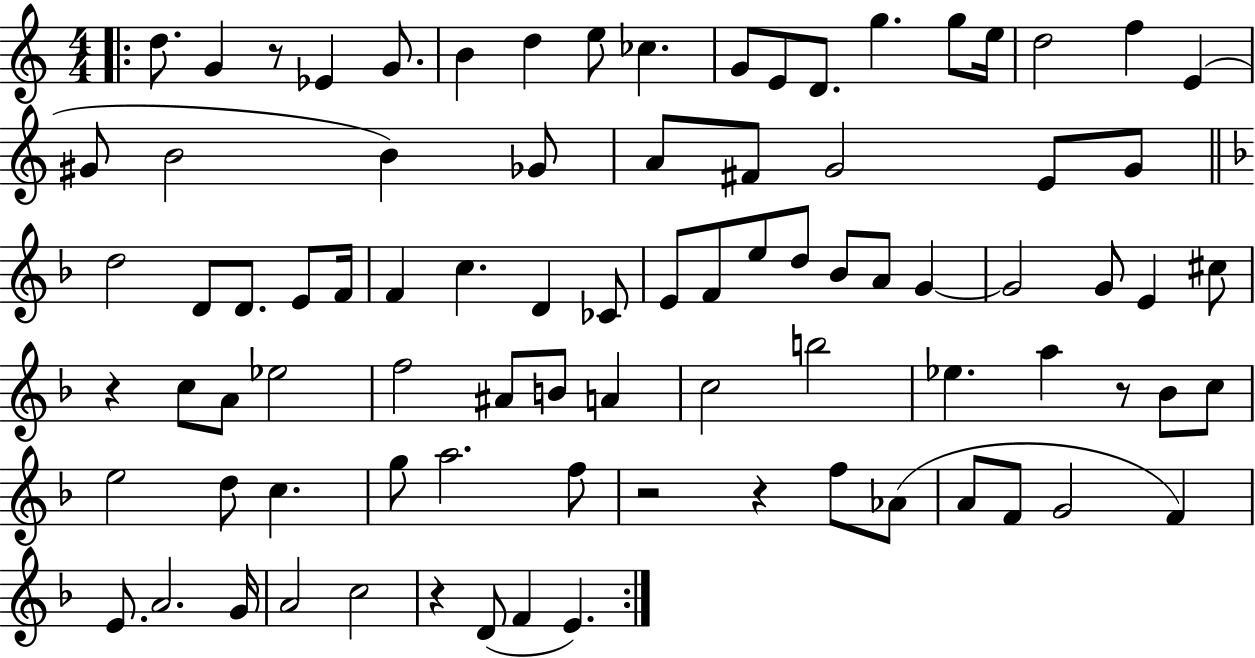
D5/e. G4/q R/e Eb4/q G4/e. B4/q D5/q E5/e Cb5/q. G4/e E4/e D4/e. G5/q. G5/e E5/s D5/h F5/q E4/q G#4/e B4/h B4/q Gb4/e A4/e F#4/e G4/h E4/e G4/e D5/h D4/e D4/e. E4/e F4/s F4/q C5/q. D4/q Cb4/e E4/e F4/e E5/e D5/e Bb4/e A4/e G4/q G4/h G4/e E4/q C#5/e R/q C5/e A4/e Eb5/h F5/h A#4/e B4/e A4/q C5/h B5/h Eb5/q. A5/q R/e Bb4/e C5/e E5/h D5/e C5/q. G5/e A5/h. F5/e R/h R/q F5/e Ab4/e A4/e F4/e G4/h F4/q E4/e. A4/h. G4/s A4/h C5/h R/q D4/e F4/q E4/q.